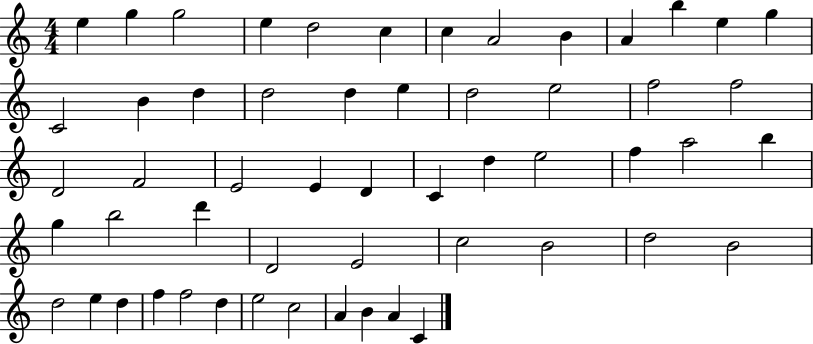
{
  \clef treble
  \numericTimeSignature
  \time 4/4
  \key c \major
  e''4 g''4 g''2 | e''4 d''2 c''4 | c''4 a'2 b'4 | a'4 b''4 e''4 g''4 | \break c'2 b'4 d''4 | d''2 d''4 e''4 | d''2 e''2 | f''2 f''2 | \break d'2 f'2 | e'2 e'4 d'4 | c'4 d''4 e''2 | f''4 a''2 b''4 | \break g''4 b''2 d'''4 | d'2 e'2 | c''2 b'2 | d''2 b'2 | \break d''2 e''4 d''4 | f''4 f''2 d''4 | e''2 c''2 | a'4 b'4 a'4 c'4 | \break \bar "|."
}